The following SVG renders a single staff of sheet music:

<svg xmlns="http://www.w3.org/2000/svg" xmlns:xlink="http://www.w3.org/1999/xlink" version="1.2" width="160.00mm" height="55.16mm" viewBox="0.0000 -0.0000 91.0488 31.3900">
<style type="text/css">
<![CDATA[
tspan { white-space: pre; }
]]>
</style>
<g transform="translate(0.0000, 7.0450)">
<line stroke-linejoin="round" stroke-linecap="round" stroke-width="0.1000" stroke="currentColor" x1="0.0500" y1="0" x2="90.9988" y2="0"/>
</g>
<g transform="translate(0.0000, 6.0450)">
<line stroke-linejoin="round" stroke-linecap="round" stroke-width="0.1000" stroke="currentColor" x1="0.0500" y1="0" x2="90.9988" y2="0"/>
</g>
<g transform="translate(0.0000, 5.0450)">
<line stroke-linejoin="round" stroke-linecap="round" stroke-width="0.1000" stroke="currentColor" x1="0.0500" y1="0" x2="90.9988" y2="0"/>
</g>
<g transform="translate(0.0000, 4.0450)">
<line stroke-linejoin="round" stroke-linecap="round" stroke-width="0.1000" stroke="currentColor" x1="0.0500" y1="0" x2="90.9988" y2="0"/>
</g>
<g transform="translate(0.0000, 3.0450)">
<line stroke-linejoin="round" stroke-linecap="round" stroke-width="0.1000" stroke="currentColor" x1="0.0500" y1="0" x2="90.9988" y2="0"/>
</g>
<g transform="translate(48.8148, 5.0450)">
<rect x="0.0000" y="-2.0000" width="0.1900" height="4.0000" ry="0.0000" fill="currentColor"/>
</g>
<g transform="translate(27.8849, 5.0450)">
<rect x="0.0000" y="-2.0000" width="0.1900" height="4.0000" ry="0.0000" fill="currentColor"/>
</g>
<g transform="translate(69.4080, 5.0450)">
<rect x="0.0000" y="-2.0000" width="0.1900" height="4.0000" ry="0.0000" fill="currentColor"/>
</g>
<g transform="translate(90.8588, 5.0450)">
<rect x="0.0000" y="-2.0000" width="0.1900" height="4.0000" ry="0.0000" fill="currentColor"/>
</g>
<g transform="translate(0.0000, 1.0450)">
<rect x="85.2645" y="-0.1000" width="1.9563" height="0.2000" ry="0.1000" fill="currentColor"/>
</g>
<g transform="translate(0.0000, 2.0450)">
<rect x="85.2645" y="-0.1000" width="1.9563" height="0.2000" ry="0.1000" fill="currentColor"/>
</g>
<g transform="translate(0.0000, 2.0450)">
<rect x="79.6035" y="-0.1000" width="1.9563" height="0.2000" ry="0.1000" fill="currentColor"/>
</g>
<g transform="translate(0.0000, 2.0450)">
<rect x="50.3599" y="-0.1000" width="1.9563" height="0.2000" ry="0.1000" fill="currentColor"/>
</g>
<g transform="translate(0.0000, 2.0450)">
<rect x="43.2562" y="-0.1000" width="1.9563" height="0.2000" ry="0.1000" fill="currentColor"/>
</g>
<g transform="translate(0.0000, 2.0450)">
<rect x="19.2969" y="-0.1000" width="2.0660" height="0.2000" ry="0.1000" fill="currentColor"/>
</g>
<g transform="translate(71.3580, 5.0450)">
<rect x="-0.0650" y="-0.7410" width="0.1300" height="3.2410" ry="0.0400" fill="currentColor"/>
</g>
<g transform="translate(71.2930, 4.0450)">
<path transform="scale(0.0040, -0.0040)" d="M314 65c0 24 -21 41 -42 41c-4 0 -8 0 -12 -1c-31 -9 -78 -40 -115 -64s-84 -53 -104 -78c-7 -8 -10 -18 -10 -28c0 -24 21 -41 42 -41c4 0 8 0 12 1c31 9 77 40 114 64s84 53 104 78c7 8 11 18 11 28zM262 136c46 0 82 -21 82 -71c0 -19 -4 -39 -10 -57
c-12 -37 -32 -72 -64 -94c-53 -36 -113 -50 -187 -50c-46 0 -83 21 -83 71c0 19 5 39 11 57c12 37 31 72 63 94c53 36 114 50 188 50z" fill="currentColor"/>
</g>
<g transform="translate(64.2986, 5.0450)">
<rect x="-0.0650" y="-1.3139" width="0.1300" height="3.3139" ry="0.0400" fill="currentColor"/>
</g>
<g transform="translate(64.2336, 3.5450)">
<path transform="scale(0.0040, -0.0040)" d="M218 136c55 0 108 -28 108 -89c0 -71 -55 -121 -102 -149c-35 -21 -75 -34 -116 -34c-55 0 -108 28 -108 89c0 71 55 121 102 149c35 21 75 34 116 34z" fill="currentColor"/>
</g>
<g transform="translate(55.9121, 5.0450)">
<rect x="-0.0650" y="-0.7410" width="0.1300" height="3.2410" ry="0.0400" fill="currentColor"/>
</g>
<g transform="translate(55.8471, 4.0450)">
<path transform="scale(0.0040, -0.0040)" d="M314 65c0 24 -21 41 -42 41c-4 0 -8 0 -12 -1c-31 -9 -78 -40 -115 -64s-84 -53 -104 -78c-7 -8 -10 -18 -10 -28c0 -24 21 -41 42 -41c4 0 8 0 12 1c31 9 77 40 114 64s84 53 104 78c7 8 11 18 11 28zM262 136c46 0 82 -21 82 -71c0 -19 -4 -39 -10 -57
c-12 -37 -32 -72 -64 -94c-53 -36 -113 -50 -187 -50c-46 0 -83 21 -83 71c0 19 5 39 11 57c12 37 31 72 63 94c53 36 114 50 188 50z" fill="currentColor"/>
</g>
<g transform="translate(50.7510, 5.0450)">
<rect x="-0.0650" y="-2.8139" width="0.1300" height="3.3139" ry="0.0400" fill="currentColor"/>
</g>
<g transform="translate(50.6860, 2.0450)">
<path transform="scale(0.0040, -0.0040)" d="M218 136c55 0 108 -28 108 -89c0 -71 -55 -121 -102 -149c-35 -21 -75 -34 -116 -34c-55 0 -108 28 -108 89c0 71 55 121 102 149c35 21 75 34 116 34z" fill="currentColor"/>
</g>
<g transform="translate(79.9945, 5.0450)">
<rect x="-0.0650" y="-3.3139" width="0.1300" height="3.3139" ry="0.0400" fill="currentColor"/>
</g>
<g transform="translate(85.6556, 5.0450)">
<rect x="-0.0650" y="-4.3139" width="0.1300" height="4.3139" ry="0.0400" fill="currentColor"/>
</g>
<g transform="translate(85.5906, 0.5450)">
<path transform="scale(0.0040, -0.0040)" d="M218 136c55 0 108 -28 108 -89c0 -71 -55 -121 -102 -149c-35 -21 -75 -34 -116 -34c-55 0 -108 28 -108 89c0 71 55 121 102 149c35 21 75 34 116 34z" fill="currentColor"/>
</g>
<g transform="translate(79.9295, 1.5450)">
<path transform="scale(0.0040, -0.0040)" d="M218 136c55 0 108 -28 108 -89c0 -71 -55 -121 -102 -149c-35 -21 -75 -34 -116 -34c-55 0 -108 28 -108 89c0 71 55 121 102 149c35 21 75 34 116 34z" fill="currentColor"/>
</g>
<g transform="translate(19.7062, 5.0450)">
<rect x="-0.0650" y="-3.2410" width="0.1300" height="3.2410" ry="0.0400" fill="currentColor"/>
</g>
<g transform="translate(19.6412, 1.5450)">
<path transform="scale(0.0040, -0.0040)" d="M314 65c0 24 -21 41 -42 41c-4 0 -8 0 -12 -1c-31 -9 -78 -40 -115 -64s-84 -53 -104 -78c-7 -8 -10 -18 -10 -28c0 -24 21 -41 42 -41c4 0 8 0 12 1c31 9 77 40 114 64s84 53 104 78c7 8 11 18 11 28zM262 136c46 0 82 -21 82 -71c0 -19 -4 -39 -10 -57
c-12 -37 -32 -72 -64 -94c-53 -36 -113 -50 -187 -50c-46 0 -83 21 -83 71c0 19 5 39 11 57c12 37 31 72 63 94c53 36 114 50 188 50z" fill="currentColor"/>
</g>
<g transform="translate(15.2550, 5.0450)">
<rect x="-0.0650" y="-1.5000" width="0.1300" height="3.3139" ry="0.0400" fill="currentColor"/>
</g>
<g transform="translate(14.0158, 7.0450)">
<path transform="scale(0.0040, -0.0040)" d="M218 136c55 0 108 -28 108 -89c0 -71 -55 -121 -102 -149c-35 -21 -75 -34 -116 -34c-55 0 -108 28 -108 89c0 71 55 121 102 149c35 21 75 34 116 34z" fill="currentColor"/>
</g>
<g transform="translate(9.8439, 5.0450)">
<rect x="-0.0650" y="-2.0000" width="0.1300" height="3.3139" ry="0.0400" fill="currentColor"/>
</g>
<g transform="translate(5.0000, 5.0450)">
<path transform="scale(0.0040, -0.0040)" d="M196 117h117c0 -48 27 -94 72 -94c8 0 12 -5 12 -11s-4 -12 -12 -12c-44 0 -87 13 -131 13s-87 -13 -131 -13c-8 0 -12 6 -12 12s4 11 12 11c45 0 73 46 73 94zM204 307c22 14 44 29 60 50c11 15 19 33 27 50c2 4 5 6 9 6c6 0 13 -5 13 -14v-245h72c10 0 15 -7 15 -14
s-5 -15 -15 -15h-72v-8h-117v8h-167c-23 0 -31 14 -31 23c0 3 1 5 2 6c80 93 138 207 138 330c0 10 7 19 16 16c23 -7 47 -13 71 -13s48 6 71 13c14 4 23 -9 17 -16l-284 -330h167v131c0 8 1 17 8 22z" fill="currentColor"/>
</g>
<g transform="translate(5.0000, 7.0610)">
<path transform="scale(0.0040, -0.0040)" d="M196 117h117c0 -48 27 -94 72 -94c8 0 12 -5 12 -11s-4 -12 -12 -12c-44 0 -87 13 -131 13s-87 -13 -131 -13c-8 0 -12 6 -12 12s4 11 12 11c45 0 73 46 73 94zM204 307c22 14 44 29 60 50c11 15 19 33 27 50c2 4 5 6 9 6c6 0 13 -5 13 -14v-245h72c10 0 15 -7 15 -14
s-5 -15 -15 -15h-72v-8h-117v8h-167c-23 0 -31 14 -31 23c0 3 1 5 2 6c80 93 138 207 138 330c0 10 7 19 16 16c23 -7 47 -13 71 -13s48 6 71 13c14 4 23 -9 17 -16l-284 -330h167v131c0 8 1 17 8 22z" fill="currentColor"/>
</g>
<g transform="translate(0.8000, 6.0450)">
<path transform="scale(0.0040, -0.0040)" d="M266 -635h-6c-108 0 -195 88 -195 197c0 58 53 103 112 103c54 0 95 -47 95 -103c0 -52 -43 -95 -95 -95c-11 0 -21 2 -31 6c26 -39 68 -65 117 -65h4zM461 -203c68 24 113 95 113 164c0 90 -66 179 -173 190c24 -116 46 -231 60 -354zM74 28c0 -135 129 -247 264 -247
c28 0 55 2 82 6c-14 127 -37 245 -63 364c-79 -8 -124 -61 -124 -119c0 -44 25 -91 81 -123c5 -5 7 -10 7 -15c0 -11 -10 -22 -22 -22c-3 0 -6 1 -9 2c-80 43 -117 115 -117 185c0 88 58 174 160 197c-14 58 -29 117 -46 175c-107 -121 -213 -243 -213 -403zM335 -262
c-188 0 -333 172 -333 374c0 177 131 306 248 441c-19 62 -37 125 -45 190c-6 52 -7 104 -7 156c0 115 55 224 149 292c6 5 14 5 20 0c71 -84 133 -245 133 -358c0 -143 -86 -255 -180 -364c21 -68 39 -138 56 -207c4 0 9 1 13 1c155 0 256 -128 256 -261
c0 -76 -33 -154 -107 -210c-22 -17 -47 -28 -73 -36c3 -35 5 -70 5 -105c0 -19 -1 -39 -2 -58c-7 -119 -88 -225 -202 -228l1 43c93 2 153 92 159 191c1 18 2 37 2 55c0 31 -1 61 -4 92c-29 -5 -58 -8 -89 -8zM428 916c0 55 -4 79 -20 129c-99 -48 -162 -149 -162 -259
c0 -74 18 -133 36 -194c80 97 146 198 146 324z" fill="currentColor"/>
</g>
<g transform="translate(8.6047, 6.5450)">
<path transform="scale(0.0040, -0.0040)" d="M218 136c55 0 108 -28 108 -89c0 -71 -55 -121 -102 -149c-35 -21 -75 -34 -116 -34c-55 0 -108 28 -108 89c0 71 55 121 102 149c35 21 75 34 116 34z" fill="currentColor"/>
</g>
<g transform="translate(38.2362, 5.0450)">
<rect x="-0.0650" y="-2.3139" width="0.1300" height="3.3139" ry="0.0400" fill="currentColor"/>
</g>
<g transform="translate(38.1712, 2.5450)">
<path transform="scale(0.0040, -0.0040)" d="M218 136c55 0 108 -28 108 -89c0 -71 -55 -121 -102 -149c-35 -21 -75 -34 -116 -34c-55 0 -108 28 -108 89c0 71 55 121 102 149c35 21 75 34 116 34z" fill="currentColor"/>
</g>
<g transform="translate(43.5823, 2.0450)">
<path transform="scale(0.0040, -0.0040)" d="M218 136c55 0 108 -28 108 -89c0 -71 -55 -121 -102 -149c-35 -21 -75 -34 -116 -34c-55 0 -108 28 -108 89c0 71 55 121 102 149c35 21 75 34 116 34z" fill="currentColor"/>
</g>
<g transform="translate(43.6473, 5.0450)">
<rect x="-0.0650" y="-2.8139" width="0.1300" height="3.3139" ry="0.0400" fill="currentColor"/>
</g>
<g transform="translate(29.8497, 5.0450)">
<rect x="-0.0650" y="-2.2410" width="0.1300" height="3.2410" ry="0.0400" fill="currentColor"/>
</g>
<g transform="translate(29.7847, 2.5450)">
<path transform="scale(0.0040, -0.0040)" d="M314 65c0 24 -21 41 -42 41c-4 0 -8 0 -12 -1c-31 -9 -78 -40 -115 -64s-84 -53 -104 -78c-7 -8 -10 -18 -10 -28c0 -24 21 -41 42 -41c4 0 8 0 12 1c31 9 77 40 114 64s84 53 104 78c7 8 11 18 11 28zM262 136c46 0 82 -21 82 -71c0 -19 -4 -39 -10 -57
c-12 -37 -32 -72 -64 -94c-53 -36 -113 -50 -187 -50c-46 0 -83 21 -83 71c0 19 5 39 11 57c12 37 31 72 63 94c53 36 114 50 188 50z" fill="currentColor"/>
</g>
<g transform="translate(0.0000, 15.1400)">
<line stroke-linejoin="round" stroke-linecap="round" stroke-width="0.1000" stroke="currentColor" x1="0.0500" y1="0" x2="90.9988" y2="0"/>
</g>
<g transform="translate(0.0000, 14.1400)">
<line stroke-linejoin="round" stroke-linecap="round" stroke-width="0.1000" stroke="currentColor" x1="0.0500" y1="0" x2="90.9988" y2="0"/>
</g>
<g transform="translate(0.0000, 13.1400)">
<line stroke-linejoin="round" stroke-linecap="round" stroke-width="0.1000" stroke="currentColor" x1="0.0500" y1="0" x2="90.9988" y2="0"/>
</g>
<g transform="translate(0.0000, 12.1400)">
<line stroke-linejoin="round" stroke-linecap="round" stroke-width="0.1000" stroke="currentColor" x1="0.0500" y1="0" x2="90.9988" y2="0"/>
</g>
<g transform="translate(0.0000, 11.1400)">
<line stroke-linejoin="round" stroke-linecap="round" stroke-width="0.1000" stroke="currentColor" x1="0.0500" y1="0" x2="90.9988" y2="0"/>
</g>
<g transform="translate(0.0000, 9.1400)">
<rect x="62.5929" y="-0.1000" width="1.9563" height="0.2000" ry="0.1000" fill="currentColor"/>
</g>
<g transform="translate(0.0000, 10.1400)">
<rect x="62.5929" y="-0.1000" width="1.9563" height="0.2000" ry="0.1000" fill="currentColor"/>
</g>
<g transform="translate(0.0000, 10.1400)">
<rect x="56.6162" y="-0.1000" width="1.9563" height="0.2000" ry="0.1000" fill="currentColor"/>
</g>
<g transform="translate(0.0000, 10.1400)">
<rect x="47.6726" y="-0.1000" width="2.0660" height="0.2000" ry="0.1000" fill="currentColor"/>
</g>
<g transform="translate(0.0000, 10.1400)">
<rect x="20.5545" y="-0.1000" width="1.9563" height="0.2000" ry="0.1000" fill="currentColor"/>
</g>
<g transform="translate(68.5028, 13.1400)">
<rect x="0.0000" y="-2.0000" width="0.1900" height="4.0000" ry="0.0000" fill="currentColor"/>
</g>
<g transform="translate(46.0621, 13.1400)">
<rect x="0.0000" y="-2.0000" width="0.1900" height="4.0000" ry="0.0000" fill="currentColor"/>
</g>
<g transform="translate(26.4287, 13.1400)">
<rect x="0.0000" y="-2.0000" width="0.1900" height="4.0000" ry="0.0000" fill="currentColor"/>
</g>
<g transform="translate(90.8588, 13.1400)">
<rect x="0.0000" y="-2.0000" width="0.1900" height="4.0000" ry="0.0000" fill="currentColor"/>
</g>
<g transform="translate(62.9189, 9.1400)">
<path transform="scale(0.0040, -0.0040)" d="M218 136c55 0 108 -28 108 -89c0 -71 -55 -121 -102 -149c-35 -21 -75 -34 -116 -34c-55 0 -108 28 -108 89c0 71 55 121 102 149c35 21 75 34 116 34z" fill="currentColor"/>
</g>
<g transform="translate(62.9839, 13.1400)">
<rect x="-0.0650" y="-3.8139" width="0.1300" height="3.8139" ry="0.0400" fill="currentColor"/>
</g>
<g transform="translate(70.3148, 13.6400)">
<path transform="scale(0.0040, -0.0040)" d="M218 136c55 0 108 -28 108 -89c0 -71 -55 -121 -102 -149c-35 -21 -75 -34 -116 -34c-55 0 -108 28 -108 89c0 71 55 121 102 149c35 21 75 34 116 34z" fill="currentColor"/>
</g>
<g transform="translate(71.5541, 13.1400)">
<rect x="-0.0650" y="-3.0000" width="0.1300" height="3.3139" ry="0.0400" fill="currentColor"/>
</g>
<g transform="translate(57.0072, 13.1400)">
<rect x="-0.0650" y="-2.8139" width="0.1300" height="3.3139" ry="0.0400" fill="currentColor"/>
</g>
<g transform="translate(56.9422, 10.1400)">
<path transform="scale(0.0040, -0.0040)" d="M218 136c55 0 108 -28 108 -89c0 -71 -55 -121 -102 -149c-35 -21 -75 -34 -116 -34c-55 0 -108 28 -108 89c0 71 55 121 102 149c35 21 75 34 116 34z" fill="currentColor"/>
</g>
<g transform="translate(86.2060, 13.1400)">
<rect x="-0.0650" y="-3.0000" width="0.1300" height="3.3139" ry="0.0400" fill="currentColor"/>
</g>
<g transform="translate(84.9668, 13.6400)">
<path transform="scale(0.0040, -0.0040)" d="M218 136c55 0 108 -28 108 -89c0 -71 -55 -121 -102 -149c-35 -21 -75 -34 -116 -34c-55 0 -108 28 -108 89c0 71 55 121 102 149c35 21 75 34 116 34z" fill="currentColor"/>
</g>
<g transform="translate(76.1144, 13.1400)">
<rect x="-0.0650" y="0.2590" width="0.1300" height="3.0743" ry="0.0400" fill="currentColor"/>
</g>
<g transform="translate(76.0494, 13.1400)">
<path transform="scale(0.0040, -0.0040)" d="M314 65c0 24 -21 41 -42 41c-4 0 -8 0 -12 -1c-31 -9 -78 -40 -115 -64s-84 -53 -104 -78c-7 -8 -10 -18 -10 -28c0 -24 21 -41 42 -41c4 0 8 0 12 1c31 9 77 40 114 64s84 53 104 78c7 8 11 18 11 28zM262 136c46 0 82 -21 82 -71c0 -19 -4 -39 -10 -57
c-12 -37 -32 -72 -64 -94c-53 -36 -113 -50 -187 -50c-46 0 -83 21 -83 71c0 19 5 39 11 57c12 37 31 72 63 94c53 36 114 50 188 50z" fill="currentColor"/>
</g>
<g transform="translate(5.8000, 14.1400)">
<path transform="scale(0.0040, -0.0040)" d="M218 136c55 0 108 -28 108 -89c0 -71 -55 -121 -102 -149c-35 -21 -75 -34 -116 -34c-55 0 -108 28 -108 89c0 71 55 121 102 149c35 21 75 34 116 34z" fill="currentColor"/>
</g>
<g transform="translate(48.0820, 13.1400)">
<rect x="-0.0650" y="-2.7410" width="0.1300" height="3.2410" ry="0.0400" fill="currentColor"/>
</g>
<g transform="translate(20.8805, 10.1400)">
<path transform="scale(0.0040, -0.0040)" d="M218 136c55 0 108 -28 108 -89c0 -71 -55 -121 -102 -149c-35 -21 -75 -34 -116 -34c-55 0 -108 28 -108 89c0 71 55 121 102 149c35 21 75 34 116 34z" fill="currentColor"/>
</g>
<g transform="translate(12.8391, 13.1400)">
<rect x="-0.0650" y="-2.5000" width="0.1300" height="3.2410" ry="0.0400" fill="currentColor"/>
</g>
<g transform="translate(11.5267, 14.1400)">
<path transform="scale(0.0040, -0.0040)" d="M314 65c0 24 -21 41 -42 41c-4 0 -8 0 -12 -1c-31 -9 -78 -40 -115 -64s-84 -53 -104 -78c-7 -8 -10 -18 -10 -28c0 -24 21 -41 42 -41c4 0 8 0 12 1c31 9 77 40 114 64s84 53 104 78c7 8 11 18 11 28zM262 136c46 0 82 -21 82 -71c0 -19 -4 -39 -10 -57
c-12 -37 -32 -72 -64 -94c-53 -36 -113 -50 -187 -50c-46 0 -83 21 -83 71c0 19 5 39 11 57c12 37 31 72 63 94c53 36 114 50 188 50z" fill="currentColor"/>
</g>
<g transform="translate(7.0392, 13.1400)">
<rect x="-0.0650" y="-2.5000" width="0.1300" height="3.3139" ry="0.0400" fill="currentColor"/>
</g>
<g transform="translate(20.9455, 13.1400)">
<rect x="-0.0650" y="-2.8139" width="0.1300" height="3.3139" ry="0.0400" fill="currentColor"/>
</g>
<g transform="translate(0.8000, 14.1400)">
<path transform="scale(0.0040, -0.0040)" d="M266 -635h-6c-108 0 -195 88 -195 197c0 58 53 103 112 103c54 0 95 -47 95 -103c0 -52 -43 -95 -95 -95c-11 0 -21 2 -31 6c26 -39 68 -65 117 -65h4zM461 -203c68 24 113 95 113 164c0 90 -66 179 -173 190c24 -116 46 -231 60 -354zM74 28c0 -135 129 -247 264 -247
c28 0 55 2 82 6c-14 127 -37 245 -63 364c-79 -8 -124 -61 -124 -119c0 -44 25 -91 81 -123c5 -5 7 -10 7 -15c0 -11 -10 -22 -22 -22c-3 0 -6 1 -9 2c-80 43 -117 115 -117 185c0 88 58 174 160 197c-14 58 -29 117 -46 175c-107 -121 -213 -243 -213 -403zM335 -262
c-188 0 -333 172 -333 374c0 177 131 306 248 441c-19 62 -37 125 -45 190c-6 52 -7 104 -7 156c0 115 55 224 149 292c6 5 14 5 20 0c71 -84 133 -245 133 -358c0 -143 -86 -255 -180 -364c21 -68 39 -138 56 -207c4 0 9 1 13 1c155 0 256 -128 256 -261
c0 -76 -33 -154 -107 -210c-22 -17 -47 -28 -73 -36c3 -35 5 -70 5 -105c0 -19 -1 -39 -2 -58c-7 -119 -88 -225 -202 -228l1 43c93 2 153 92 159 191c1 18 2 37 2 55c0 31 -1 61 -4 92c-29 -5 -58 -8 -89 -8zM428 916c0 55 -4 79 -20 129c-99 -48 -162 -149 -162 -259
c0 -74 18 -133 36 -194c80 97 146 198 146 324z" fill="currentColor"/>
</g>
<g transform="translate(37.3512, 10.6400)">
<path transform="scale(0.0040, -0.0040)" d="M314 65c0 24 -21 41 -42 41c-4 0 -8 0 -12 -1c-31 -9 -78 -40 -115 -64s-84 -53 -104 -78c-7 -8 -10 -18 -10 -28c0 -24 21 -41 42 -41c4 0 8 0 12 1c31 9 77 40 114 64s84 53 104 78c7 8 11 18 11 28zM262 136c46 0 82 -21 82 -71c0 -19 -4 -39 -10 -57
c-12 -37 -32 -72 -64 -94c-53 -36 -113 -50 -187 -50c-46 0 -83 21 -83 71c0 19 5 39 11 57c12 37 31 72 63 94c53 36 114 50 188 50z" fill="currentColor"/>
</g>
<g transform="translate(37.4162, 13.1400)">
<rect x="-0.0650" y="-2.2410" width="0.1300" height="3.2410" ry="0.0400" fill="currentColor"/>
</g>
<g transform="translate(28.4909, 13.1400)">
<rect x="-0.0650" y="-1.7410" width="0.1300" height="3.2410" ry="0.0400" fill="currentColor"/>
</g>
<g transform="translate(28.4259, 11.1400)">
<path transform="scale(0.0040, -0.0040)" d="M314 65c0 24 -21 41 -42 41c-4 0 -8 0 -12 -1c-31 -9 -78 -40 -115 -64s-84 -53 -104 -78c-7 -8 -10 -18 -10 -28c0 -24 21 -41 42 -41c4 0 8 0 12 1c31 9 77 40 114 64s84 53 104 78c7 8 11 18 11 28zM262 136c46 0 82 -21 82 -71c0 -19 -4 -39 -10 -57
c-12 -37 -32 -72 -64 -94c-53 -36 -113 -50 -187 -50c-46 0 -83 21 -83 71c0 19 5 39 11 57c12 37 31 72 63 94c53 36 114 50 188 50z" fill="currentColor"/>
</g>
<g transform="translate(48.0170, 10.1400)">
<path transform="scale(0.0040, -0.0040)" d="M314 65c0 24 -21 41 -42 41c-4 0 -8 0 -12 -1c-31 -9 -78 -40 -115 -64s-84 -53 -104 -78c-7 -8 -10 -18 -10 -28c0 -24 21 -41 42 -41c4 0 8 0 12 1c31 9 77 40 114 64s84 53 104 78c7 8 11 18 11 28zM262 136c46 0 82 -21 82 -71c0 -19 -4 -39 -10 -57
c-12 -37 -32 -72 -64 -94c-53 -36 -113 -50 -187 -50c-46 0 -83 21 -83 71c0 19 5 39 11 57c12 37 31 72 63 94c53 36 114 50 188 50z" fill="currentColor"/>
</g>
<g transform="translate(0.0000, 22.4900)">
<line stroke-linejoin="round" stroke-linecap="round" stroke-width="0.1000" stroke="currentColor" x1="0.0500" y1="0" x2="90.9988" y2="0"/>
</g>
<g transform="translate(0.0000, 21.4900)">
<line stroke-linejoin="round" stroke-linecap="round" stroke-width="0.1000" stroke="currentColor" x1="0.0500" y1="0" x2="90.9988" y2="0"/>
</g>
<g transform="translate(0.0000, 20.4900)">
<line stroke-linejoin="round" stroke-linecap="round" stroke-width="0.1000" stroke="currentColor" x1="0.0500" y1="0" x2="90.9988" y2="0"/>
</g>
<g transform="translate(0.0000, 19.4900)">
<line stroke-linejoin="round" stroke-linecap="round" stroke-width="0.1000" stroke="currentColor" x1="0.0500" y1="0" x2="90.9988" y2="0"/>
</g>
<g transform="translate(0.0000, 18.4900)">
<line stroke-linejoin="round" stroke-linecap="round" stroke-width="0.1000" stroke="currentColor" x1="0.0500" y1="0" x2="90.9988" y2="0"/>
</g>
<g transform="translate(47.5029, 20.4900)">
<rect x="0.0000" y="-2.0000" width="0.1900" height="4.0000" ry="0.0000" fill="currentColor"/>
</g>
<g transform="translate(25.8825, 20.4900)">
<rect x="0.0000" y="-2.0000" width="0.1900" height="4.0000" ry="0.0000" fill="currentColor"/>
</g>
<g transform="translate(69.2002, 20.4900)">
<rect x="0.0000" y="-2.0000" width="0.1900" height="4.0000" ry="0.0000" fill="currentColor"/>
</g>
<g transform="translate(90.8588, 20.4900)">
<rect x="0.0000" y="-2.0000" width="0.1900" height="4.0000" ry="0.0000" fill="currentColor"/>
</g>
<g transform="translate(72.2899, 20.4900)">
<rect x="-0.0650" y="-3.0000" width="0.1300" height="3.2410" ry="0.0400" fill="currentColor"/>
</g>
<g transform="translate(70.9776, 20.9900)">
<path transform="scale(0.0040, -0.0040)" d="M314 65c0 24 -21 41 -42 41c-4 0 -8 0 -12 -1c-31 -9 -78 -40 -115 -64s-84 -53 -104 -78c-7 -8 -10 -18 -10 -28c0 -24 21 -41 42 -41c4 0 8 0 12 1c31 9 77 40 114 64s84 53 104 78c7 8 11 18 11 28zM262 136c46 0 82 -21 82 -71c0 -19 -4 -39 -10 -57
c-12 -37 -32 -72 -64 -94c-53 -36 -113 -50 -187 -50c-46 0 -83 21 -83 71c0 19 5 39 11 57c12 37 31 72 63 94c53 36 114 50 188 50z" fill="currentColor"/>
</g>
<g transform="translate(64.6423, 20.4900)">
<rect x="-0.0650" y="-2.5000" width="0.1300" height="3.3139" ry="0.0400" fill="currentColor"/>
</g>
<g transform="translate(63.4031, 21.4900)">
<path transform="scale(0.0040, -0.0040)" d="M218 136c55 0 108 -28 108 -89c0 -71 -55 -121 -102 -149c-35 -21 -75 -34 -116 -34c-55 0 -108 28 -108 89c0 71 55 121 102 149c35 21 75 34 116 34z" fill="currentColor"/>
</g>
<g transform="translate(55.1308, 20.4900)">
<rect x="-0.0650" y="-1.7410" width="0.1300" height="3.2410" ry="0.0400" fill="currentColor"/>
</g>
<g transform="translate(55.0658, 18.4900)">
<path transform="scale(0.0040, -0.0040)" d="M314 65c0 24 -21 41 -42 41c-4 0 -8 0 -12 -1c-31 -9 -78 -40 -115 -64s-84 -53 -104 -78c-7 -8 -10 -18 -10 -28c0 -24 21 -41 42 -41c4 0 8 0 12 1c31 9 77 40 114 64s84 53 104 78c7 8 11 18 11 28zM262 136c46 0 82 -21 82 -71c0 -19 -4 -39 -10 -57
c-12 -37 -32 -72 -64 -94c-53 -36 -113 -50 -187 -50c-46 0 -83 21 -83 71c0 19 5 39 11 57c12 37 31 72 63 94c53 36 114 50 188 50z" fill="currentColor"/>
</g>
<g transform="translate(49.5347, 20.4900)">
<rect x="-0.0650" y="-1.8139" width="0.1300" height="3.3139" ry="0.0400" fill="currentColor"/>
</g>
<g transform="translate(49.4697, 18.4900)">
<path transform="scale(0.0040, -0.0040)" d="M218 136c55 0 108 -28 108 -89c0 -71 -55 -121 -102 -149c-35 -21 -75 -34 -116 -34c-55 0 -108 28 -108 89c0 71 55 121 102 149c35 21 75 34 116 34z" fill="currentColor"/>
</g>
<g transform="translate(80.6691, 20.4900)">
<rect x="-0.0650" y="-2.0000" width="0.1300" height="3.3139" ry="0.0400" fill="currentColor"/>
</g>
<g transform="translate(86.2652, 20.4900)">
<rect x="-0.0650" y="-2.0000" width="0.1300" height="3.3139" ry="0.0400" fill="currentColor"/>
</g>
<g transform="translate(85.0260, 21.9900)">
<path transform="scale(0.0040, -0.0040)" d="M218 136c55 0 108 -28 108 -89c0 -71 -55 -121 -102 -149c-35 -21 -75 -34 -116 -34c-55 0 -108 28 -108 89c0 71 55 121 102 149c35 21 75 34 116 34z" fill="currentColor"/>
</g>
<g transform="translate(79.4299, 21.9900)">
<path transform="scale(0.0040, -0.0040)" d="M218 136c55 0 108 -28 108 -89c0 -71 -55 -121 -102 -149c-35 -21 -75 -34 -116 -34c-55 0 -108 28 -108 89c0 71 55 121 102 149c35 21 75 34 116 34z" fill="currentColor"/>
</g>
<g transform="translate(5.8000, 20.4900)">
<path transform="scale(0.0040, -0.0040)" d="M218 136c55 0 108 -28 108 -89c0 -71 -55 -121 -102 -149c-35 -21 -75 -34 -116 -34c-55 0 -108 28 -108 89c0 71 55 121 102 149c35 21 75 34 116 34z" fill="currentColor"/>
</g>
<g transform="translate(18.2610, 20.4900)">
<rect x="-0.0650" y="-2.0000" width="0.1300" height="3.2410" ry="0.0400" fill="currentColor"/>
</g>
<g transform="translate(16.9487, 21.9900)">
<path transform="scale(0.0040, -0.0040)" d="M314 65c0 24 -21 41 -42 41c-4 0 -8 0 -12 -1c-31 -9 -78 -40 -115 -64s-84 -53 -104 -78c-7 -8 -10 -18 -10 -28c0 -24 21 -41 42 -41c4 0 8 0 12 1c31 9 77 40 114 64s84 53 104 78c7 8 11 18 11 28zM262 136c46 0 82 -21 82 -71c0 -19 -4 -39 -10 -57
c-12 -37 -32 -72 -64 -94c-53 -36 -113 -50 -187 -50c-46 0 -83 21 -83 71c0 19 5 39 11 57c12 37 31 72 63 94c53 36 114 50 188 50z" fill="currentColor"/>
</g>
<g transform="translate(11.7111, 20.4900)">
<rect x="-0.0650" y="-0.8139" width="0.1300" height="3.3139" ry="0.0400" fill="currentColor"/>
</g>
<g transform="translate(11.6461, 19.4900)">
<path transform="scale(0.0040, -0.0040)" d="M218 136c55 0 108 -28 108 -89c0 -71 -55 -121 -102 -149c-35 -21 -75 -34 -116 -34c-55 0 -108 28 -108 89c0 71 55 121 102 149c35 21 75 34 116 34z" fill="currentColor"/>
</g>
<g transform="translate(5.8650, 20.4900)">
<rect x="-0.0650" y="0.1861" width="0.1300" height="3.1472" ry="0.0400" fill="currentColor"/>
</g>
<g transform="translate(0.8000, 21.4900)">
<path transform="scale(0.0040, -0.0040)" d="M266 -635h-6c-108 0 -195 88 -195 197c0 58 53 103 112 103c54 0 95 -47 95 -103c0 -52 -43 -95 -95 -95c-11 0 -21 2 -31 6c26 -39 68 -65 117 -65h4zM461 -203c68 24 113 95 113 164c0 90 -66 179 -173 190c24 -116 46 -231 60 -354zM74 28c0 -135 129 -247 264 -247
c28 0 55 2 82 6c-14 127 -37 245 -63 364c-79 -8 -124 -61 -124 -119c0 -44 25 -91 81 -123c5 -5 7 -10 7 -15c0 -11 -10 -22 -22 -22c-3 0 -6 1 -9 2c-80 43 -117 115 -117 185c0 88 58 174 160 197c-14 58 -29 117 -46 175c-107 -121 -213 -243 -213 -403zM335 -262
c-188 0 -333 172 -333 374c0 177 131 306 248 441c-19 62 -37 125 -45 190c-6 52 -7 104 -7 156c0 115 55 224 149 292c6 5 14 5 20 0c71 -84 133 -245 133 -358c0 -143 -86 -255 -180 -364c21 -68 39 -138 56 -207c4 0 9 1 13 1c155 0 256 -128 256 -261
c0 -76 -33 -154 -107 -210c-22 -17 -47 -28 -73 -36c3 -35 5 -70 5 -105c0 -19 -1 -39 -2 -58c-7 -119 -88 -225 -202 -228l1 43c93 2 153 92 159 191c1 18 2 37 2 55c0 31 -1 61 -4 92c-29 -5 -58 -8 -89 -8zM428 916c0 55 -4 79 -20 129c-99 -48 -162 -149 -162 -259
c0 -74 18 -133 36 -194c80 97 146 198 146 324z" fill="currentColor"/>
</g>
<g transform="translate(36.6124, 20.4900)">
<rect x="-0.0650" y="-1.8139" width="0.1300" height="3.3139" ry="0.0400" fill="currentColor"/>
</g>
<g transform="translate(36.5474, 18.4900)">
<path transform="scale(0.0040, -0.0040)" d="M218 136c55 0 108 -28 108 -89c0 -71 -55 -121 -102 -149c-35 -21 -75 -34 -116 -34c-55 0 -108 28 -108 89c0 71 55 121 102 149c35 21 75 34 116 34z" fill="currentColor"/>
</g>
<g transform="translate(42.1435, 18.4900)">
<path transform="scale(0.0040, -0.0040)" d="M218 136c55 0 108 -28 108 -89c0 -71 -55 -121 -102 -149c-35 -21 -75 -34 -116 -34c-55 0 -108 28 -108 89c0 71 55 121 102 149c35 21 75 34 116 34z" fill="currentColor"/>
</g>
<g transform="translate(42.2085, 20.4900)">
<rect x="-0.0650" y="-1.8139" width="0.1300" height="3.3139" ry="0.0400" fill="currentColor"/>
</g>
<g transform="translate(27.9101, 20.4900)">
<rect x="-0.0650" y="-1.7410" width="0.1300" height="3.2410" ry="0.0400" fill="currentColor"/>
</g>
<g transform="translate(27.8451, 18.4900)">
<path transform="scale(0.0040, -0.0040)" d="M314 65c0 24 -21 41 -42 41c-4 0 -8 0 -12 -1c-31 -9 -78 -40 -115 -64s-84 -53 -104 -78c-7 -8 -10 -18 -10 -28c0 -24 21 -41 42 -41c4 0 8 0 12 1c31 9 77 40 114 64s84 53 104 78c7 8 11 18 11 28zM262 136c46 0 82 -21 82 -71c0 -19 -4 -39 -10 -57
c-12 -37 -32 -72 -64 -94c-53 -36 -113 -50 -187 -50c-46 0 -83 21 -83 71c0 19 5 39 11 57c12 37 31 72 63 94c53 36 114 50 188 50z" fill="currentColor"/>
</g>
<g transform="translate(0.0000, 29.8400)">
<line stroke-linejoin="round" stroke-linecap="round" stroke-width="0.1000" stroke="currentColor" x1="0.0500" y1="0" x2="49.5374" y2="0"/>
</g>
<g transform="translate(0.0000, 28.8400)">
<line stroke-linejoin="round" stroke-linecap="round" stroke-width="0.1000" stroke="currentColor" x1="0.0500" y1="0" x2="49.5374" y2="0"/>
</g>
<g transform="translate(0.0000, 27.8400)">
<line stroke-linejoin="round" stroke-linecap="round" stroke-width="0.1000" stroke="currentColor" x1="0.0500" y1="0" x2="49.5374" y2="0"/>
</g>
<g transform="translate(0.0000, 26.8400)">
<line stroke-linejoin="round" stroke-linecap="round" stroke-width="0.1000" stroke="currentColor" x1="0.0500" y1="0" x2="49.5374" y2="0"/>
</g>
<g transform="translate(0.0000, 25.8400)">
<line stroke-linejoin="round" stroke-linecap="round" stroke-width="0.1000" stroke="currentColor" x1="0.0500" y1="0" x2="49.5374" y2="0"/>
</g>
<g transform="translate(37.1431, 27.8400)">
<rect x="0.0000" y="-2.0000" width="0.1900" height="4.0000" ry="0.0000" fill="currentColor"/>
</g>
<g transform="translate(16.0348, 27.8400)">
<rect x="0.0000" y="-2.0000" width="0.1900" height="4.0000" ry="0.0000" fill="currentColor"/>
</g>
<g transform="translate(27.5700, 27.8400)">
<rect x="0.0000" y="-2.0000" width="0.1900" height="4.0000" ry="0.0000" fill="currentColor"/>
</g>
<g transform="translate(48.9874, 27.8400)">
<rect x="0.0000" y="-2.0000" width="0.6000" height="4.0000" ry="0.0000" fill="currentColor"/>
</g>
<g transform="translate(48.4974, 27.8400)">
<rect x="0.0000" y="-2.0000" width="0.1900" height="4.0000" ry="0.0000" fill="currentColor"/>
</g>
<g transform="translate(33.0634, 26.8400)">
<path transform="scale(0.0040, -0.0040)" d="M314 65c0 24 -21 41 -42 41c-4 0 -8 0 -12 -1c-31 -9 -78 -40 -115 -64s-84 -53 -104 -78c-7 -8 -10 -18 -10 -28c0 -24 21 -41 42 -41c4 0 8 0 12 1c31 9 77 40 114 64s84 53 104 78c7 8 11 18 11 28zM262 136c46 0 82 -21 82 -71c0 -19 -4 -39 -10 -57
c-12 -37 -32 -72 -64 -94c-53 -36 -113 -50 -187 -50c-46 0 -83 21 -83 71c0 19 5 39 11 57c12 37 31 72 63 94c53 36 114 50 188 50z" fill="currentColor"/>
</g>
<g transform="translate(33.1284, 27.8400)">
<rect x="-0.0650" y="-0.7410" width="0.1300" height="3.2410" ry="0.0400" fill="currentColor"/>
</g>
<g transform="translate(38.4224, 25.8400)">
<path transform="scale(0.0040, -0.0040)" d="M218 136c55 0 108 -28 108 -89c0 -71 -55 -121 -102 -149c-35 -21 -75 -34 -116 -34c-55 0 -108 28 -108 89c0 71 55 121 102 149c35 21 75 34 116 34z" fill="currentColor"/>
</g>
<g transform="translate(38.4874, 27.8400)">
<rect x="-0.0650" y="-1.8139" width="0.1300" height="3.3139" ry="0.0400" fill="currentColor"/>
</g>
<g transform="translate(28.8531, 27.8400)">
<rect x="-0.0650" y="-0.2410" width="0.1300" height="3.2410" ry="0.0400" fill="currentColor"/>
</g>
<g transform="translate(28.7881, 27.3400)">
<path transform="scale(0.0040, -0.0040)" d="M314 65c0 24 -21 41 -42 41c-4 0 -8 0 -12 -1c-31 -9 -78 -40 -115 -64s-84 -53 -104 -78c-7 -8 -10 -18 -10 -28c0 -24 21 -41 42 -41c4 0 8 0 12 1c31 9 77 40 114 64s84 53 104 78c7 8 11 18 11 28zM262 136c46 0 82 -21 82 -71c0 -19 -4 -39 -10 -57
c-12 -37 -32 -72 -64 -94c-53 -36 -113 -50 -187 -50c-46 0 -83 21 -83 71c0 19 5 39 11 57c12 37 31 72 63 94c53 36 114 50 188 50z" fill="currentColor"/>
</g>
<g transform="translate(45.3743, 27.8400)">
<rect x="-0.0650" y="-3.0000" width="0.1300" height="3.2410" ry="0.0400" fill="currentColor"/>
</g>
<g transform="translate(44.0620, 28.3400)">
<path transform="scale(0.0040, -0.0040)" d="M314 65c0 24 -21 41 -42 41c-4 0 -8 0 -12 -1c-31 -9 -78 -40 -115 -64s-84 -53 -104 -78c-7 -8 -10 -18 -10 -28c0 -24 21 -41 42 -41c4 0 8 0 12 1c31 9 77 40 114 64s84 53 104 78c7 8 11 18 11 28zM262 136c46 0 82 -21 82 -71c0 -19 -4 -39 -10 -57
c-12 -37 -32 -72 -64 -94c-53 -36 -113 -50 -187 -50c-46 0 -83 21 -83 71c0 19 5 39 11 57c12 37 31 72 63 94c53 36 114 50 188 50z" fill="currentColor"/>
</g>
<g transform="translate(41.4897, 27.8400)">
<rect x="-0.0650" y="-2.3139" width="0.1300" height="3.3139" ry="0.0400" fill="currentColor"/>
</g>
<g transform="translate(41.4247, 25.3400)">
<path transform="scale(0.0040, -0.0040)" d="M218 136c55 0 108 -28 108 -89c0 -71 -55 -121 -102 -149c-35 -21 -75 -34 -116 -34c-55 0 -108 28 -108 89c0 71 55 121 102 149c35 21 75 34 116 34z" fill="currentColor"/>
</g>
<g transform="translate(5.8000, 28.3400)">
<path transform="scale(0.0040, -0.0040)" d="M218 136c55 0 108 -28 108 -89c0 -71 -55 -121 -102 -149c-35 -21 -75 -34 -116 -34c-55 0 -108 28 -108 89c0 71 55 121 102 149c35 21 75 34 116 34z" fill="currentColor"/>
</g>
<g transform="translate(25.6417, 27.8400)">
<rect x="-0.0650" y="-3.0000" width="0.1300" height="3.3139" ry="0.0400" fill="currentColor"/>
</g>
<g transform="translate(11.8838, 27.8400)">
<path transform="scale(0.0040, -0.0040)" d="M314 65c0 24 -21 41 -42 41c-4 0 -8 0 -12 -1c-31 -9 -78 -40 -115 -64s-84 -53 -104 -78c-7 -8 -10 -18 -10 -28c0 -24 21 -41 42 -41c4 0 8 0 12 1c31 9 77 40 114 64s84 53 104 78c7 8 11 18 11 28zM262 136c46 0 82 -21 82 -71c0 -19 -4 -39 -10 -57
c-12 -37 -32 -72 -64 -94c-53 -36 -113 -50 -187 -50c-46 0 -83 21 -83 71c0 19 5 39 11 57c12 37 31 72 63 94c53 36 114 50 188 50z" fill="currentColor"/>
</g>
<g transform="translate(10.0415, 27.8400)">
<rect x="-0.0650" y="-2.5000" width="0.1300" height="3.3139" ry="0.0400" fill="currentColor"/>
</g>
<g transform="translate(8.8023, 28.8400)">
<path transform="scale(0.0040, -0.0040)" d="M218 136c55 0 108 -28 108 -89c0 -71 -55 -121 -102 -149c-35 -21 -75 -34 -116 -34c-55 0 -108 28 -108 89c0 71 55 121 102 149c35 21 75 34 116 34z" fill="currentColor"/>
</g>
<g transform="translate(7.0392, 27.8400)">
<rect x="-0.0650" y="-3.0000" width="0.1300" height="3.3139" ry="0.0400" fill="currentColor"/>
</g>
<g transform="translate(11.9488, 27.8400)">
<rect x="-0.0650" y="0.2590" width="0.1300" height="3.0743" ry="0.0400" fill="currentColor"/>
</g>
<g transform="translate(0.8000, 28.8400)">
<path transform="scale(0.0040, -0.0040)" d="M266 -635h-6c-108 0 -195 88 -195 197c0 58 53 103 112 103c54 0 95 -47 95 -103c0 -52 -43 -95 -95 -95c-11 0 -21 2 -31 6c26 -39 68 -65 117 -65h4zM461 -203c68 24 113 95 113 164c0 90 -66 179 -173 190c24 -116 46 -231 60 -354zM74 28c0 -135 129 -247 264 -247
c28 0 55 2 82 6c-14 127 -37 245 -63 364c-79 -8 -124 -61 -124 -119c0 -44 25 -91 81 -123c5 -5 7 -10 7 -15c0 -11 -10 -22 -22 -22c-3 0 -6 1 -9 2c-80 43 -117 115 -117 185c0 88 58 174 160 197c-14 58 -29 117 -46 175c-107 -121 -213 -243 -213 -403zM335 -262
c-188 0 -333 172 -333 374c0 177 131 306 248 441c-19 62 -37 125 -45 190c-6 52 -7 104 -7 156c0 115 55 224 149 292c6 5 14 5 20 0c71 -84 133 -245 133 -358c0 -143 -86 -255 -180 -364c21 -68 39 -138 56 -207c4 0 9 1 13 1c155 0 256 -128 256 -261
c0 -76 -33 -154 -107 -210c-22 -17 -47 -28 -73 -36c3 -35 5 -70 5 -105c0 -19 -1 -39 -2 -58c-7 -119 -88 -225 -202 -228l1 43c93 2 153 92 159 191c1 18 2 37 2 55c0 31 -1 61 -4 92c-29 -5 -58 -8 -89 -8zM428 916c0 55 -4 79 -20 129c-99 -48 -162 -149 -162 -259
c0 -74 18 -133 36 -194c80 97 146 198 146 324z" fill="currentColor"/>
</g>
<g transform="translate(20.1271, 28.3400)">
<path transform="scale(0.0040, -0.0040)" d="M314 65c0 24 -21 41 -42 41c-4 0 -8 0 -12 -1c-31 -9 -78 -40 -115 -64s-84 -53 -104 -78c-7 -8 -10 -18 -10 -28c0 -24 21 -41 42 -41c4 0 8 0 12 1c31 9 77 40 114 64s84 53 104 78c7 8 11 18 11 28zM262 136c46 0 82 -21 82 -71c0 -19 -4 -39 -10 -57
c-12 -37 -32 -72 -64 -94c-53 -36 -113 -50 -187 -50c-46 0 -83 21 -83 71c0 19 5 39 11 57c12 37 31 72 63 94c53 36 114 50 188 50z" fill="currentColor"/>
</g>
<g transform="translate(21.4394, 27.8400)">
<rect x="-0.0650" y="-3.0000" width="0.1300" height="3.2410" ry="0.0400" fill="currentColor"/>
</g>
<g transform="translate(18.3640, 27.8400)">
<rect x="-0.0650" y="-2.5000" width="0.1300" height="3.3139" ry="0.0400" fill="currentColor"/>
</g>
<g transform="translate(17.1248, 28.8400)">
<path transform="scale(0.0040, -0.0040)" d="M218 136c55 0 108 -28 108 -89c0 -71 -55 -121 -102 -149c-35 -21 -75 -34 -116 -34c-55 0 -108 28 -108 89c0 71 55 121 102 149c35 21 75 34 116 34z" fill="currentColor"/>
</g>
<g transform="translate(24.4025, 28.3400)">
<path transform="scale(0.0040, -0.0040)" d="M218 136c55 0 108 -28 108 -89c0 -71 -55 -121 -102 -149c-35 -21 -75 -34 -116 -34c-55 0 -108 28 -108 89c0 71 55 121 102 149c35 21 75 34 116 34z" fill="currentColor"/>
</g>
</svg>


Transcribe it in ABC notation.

X:1
T:
M:4/4
L:1/8
K:C
F2 E2 b4 | g4 g2 a2 | a2 d4 e2 | d4 b2 d'2 |
G2 G4 a2 | f4 g4 | a4 a2 c'2 | A2 B4 A2 |
B2 d2 F4 | f4 f2 f2 | f2 f4 G2 | A4 F2 F2 |
A2 G2 B4 | G2 A4 A2 | c4 d4 | f2 g2 A4 |]